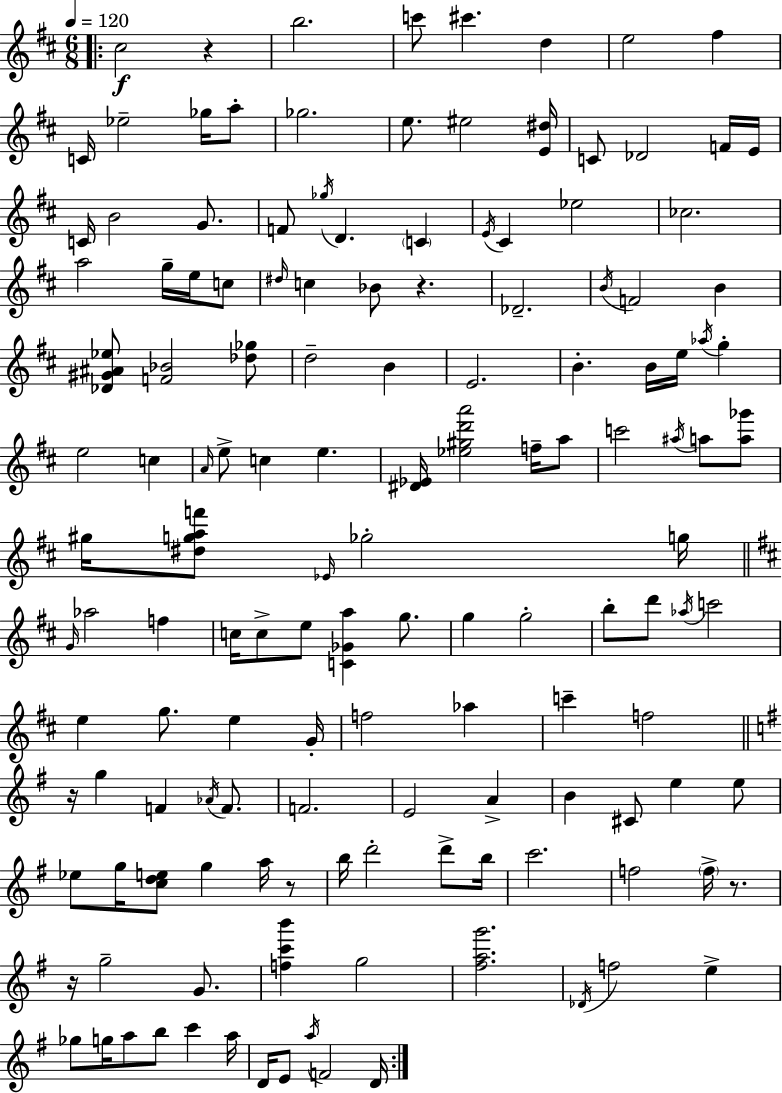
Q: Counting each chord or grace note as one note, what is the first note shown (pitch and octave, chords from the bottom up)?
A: C#5